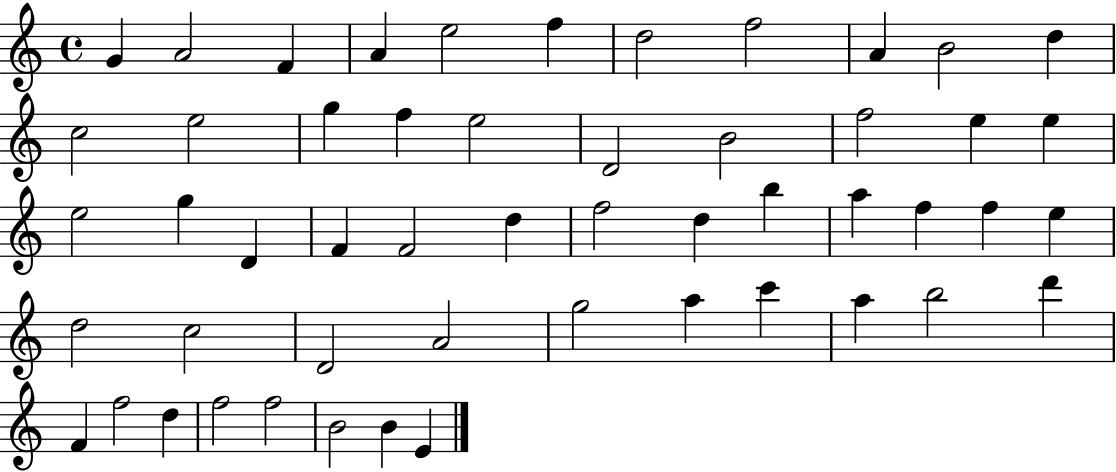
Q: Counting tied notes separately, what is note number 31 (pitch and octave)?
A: A5